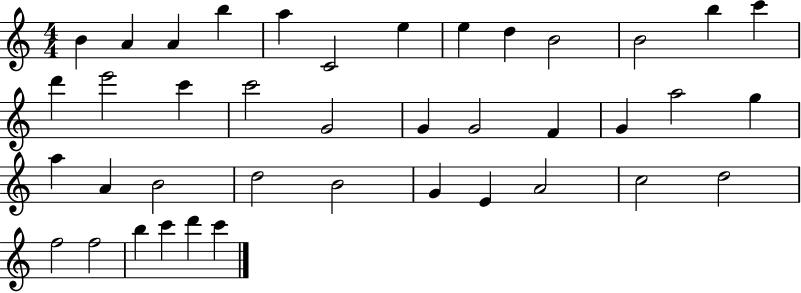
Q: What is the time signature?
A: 4/4